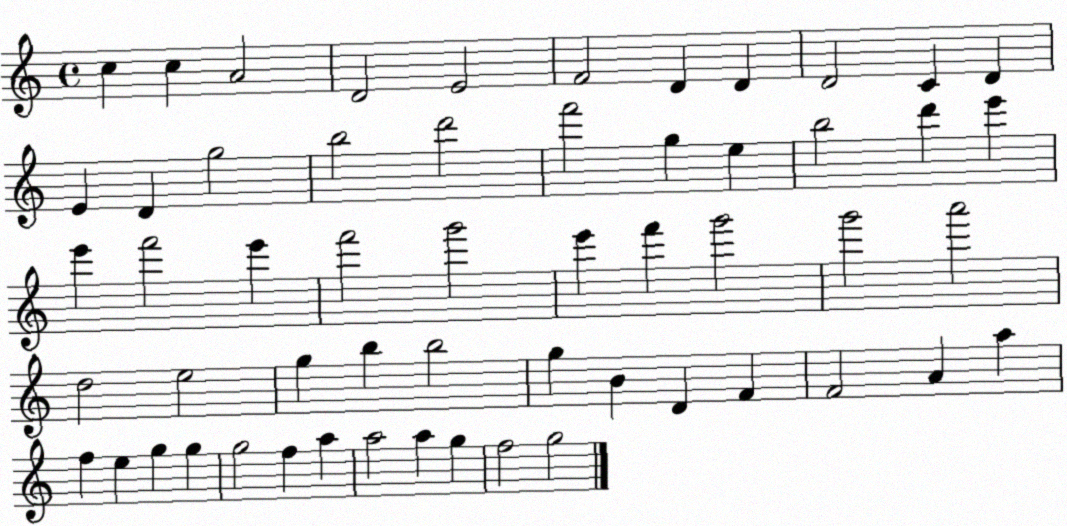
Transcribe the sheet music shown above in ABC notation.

X:1
T:
M:C
L:1/8
K:C
c2 c2 A4 | D4 E4 | F4 D2 D2 | D4 C2 D2 |
E2 D2 g4 | b4 d'4 | f'4 g2 e2 | b4 d'2 e'2 |
e'2 f'4 e'2 | f'4 g'4 | e'2 f'2 g'4 | g'4 a'4 |
d4 e4 | g2 b2 b4 | g2 B2 D2 F2 | F4 A2 a2 |
f2 e2 g2 g2 | g4 f2 a2 | a4 a2 g2 | f4 g4 |]